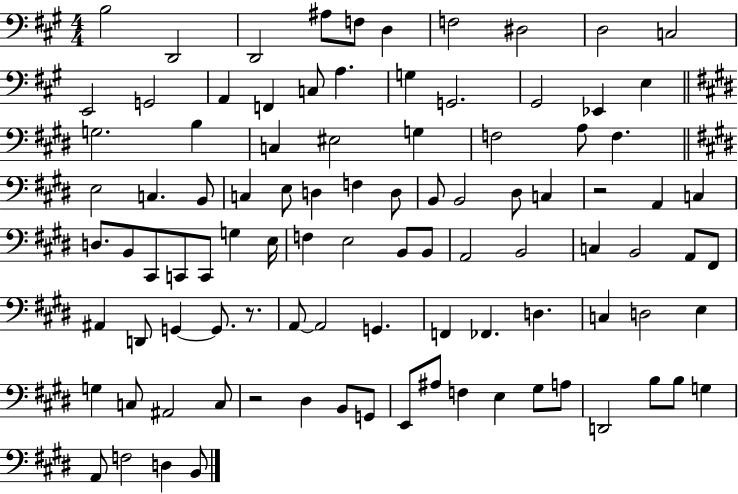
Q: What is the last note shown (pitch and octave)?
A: B2